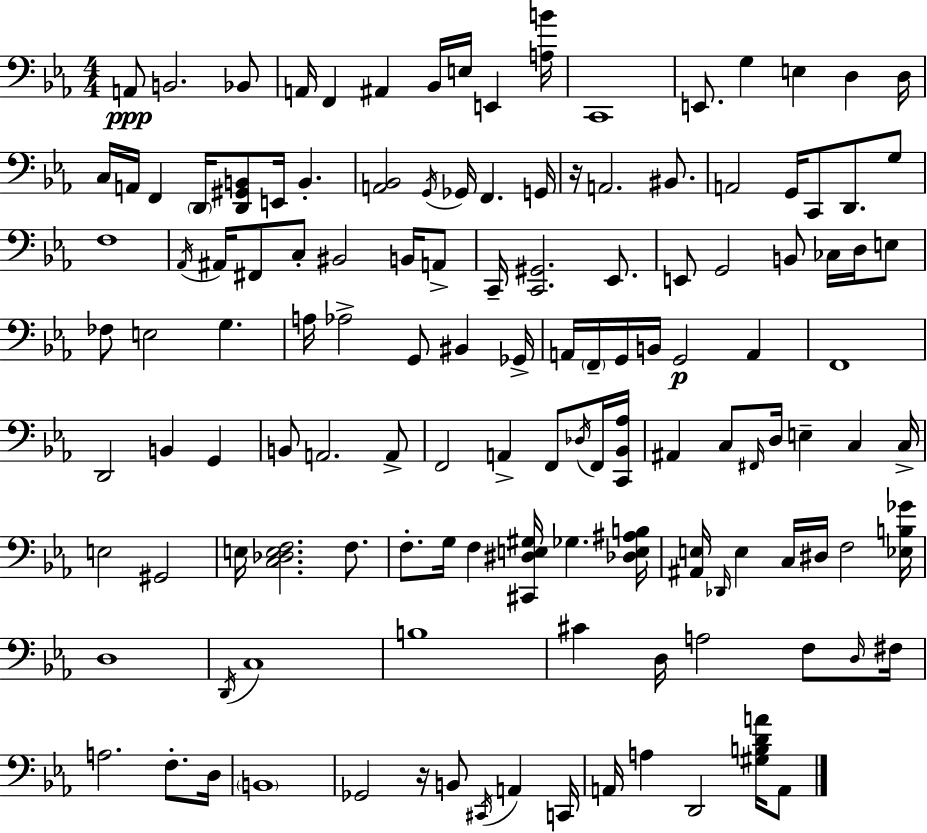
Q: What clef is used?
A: bass